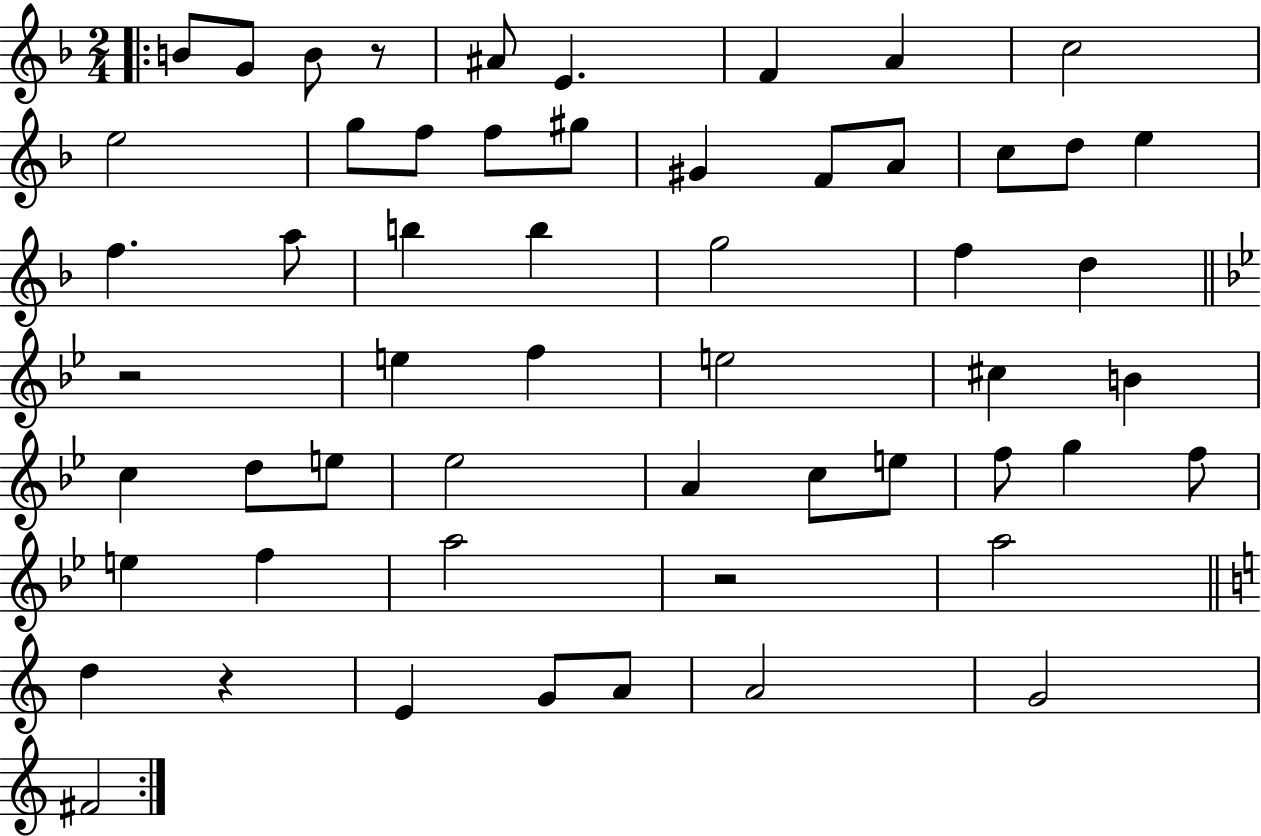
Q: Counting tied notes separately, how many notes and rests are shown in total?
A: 56